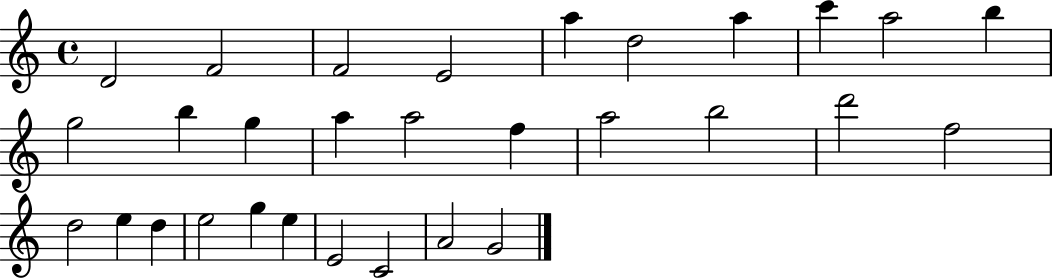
D4/h F4/h F4/h E4/h A5/q D5/h A5/q C6/q A5/h B5/q G5/h B5/q G5/q A5/q A5/h F5/q A5/h B5/h D6/h F5/h D5/h E5/q D5/q E5/h G5/q E5/q E4/h C4/h A4/h G4/h